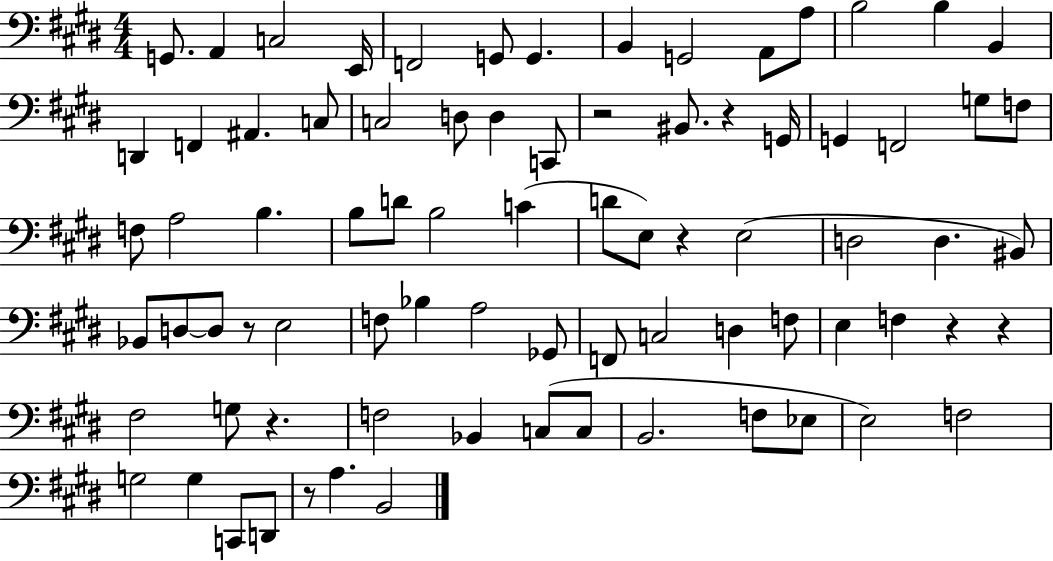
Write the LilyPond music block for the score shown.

{
  \clef bass
  \numericTimeSignature
  \time 4/4
  \key e \major
  g,8. a,4 c2 e,16 | f,2 g,8 g,4. | b,4 g,2 a,8 a8 | b2 b4 b,4 | \break d,4 f,4 ais,4. c8 | c2 d8 d4 c,8 | r2 bis,8. r4 g,16 | g,4 f,2 g8 f8 | \break f8 a2 b4. | b8 d'8 b2 c'4( | d'8 e8) r4 e2( | d2 d4. bis,8) | \break bes,8 d8~ d8 r8 e2 | f8 bes4 a2 ges,8 | f,8 c2 d4 f8 | e4 f4 r4 r4 | \break fis2 g8 r4. | f2 bes,4 c8( c8 | b,2. f8 ees8 | e2) f2 | \break g2 g4 c,8 d,8 | r8 a4. b,2 | \bar "|."
}